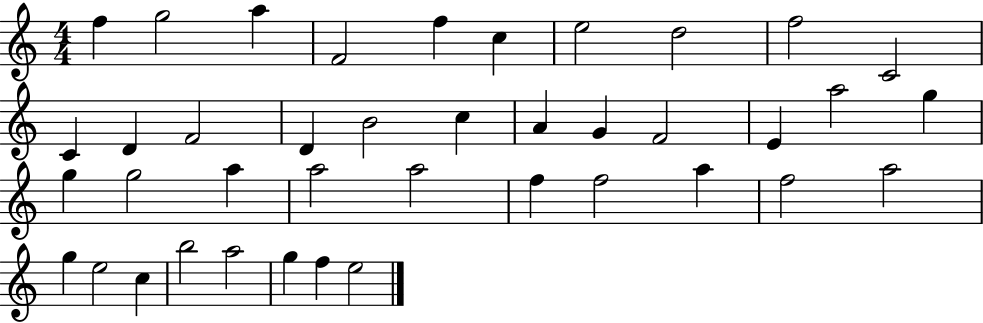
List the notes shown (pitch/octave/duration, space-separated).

F5/q G5/h A5/q F4/h F5/q C5/q E5/h D5/h F5/h C4/h C4/q D4/q F4/h D4/q B4/h C5/q A4/q G4/q F4/h E4/q A5/h G5/q G5/q G5/h A5/q A5/h A5/h F5/q F5/h A5/q F5/h A5/h G5/q E5/h C5/q B5/h A5/h G5/q F5/q E5/h